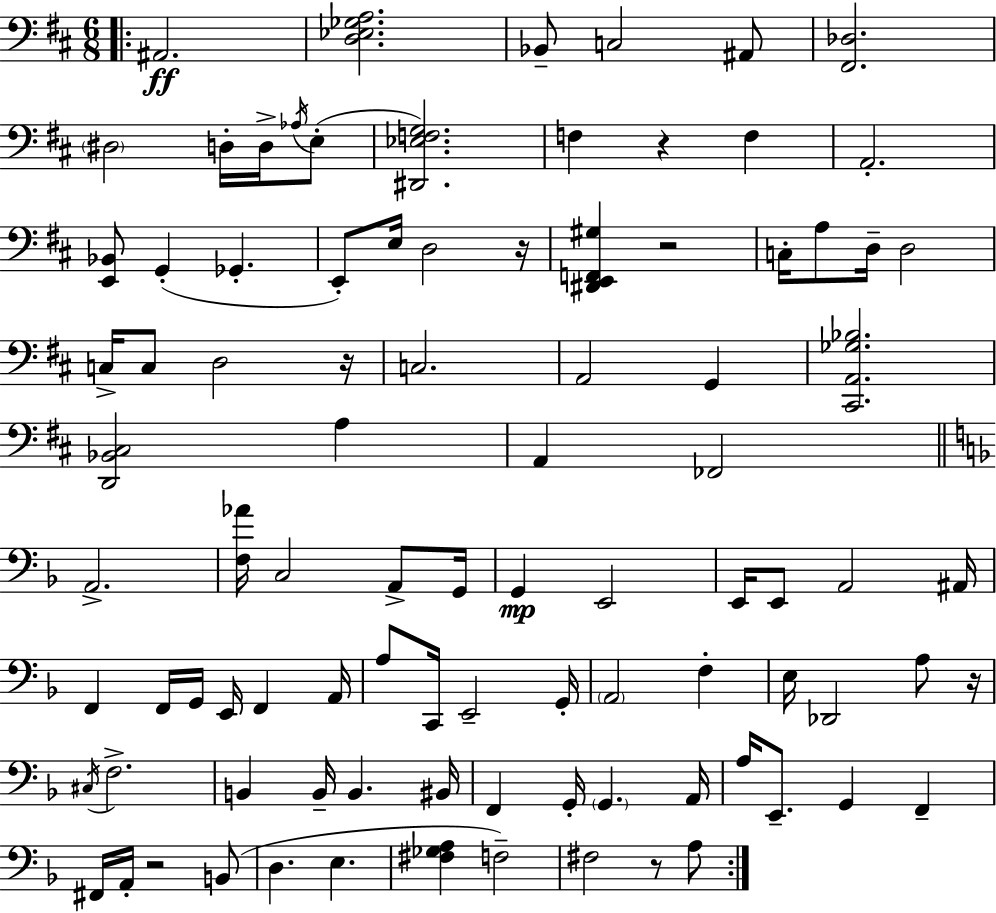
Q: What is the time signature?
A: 6/8